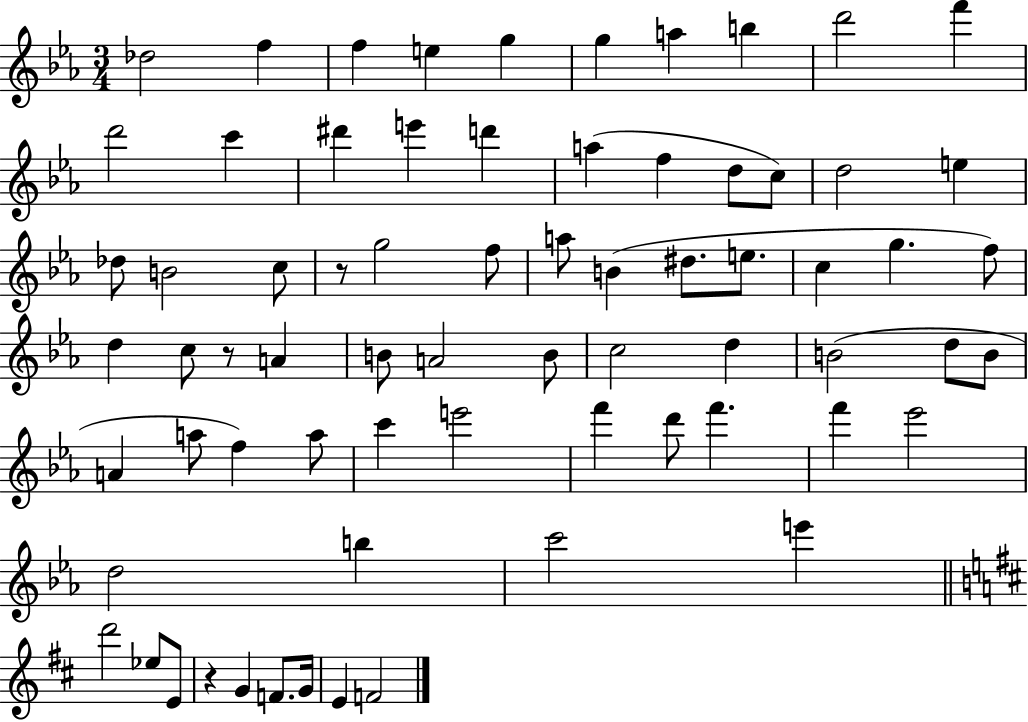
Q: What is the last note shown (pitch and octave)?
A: F4